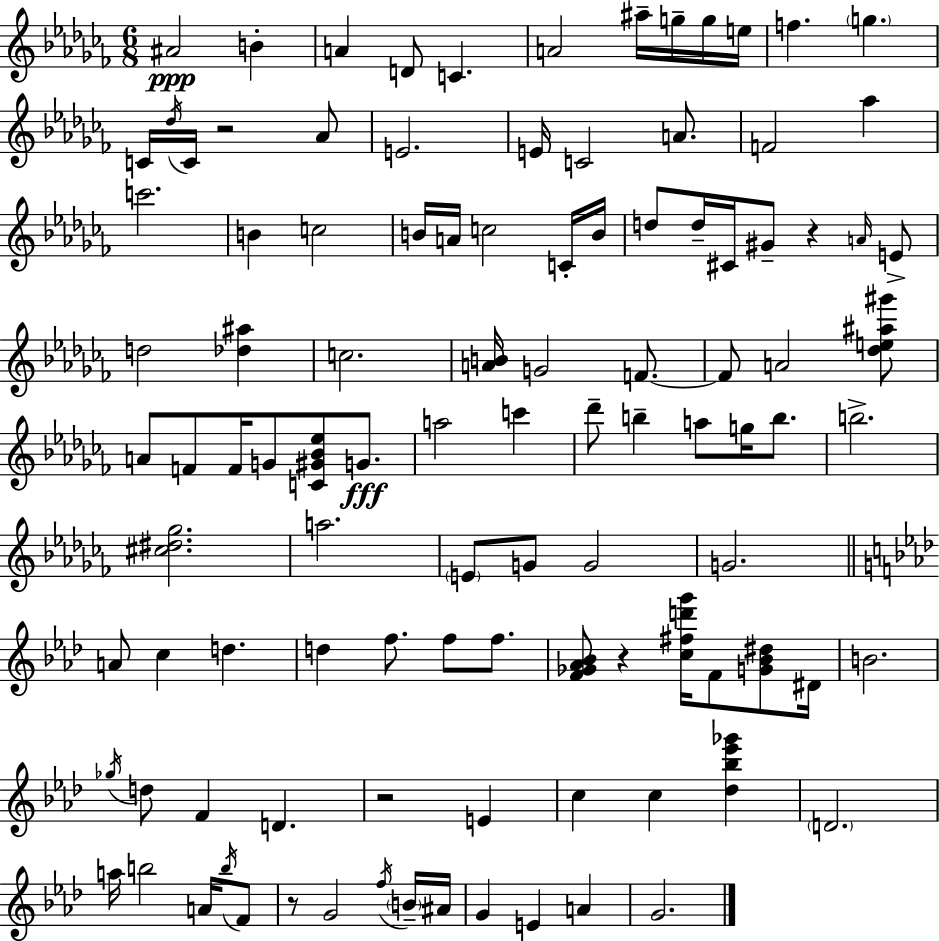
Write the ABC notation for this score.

X:1
T:
M:6/8
L:1/8
K:Abm
!ppp!^A4 .=B2 | =A2 =D =C3 | =A4 !tenuto!^a/2 !tenuto!=g/2 =g/2 =e/2 | =f3 =g3 |
=C/2 {/d/2} =C/2 z4 A | =E6 | =E/2 =C4 =A3/2 | =F4 a2 |
=c'6 | =B2 =c4 | =B/2 =A/2 =c4 .=C/2 =B/2 | =d !tenuto!=d/2 ^C/2 !tenuto!^G z2 {=A/2} !accent!=E |
=d4 [_d^a]2 | =c6 | [=A=B]/2 =G4 =F3/2- | =F =A4 [d=e^a^g'] |
=A =F =F/2 =G [=C^GBe] !fff!=G3/2 | =a4 =c'2 | !tenuto!d' !tenuto!=b2 =a =g/2 =b3/2 | !accent!=b6 |
[^c^dg]6 | =a6 | =E =G =G4 | =G6 ||
K:Fm
=A c2 =d3 | =d2 f3/2 f f3/2 | [F_GAB] z2 [c^f=d'=g']/2 =F [=GB^d] ^D/2 | =B6 |
{/_g/2} =d F2 =D3 | z4 =E2 | c2 c2 [dbe'_g']2 | =D6 |
=a/2 =b4 =A/2 {/=b/2} F | z G4 {/f/2} !tenuto!=B/2 ^A/2 | G2 =E2 =A2 | G6 |]